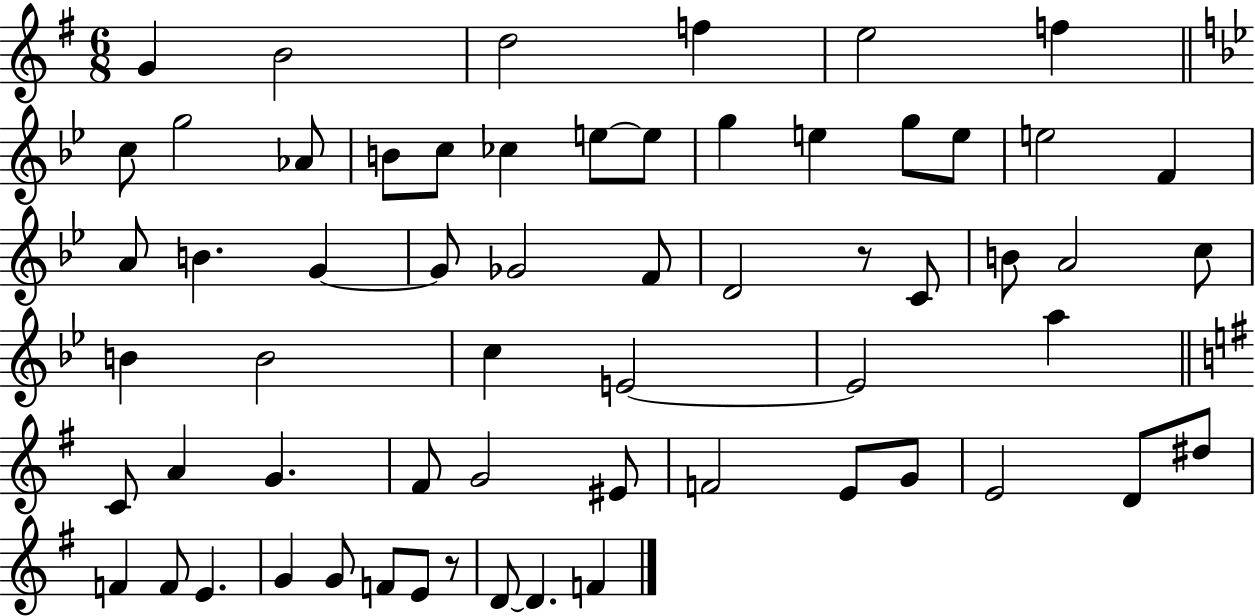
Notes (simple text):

G4/q B4/h D5/h F5/q E5/h F5/q C5/e G5/h Ab4/e B4/e C5/e Cb5/q E5/e E5/e G5/q E5/q G5/e E5/e E5/h F4/q A4/e B4/q. G4/q G4/e Gb4/h F4/e D4/h R/e C4/e B4/e A4/h C5/e B4/q B4/h C5/q E4/h E4/h A5/q C4/e A4/q G4/q. F#4/e G4/h E#4/e F4/h E4/e G4/e E4/h D4/e D#5/e F4/q F4/e E4/q. G4/q G4/e F4/e E4/e R/e D4/e D4/q. F4/q